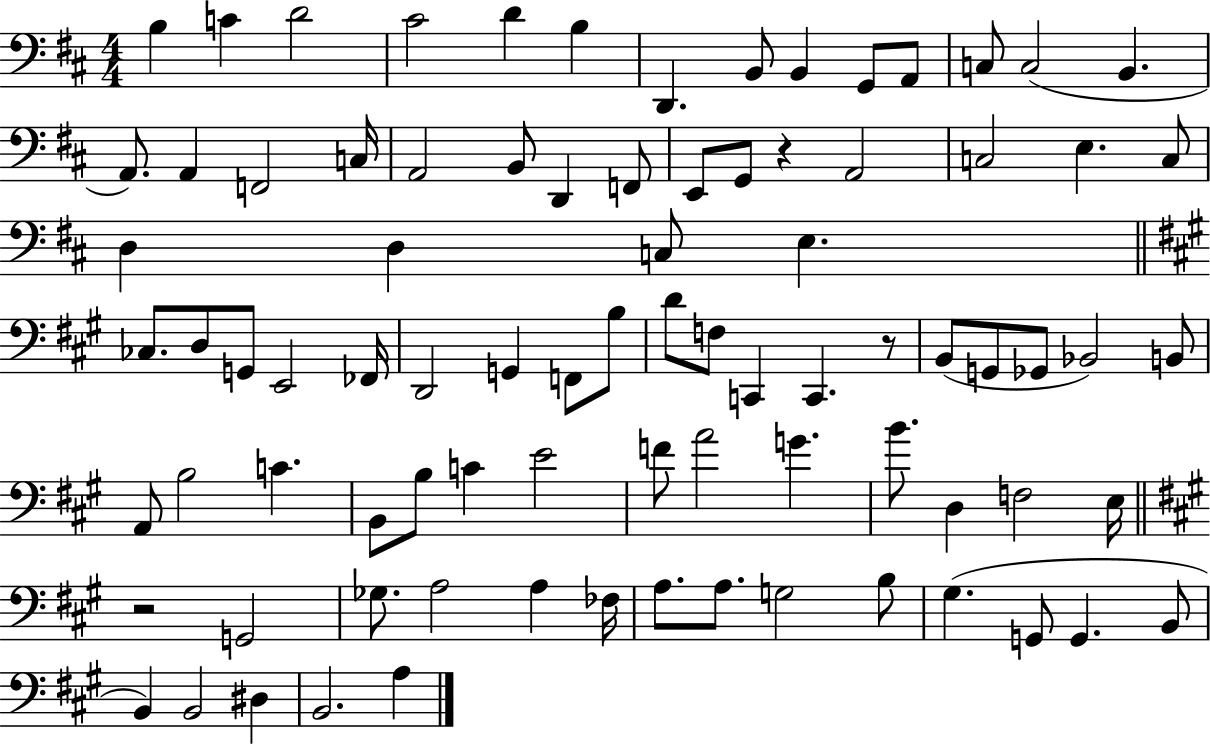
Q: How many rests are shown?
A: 3